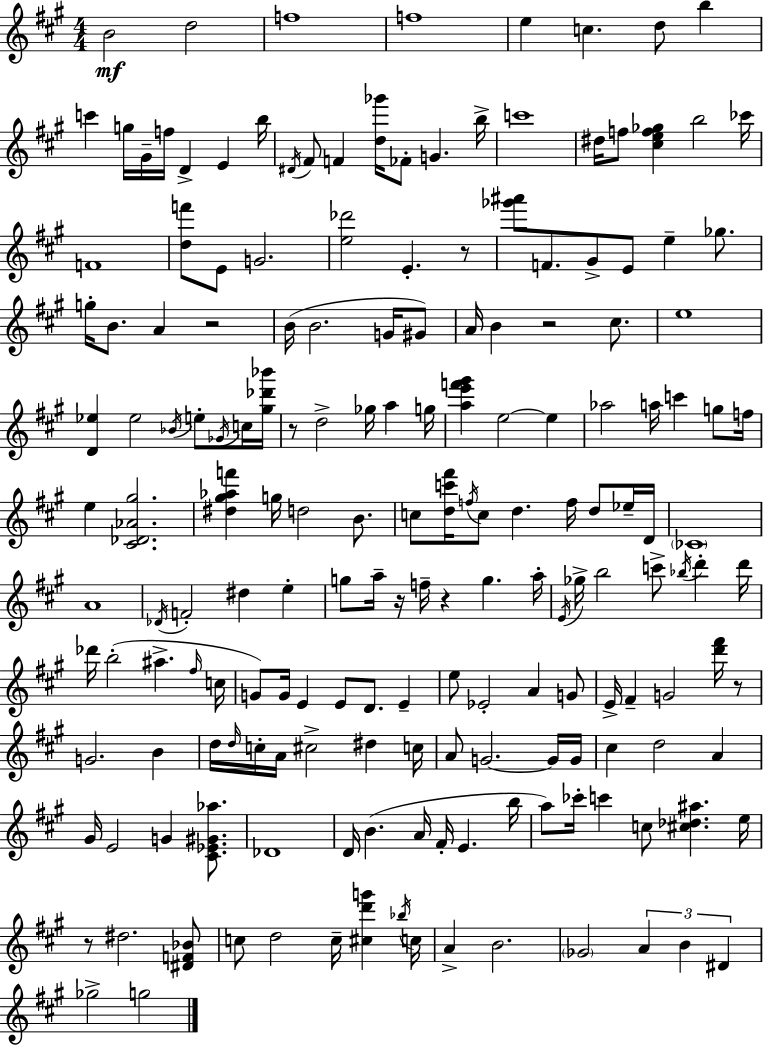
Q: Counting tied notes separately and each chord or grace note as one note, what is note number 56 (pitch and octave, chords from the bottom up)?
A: Gb4